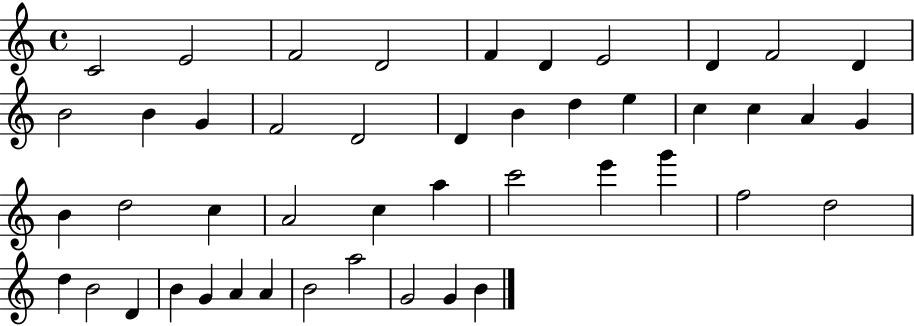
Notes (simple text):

C4/h E4/h F4/h D4/h F4/q D4/q E4/h D4/q F4/h D4/q B4/h B4/q G4/q F4/h D4/h D4/q B4/q D5/q E5/q C5/q C5/q A4/q G4/q B4/q D5/h C5/q A4/h C5/q A5/q C6/h E6/q G6/q F5/h D5/h D5/q B4/h D4/q B4/q G4/q A4/q A4/q B4/h A5/h G4/h G4/q B4/q